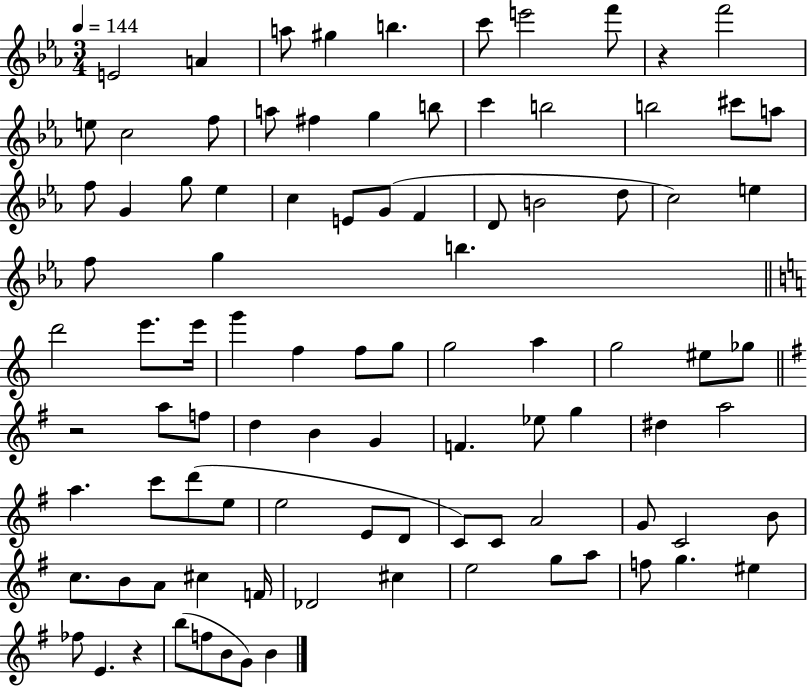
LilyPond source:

{
  \clef treble
  \numericTimeSignature
  \time 3/4
  \key ees \major
  \tempo 4 = 144
  e'2 a'4 | a''8 gis''4 b''4. | c'''8 e'''2 f'''8 | r4 f'''2 | \break e''8 c''2 f''8 | a''8 fis''4 g''4 b''8 | c'''4 b''2 | b''2 cis'''8 a''8 | \break f''8 g'4 g''8 ees''4 | c''4 e'8 g'8( f'4 | d'8 b'2 d''8 | c''2) e''4 | \break f''8 g''4 b''4. | \bar "||" \break \key a \minor d'''2 e'''8. e'''16 | g'''4 f''4 f''8 g''8 | g''2 a''4 | g''2 eis''8 ges''8 | \break \bar "||" \break \key g \major r2 a''8 f''8 | d''4 b'4 g'4 | f'4. ees''8 g''4 | dis''4 a''2 | \break a''4. c'''8 d'''8( e''8 | e''2 e'8 d'8 | c'8) c'8 a'2 | g'8 c'2 b'8 | \break c''8. b'8 a'8 cis''4 f'16 | des'2 cis''4 | e''2 g''8 a''8 | f''8 g''4. eis''4 | \break fes''8 e'4. r4 | b''8( f''8 b'8 g'8) b'4 | \bar "|."
}